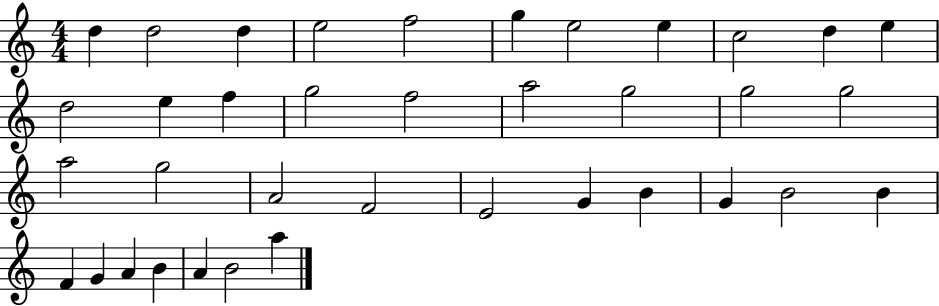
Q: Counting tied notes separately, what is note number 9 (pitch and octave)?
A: C5